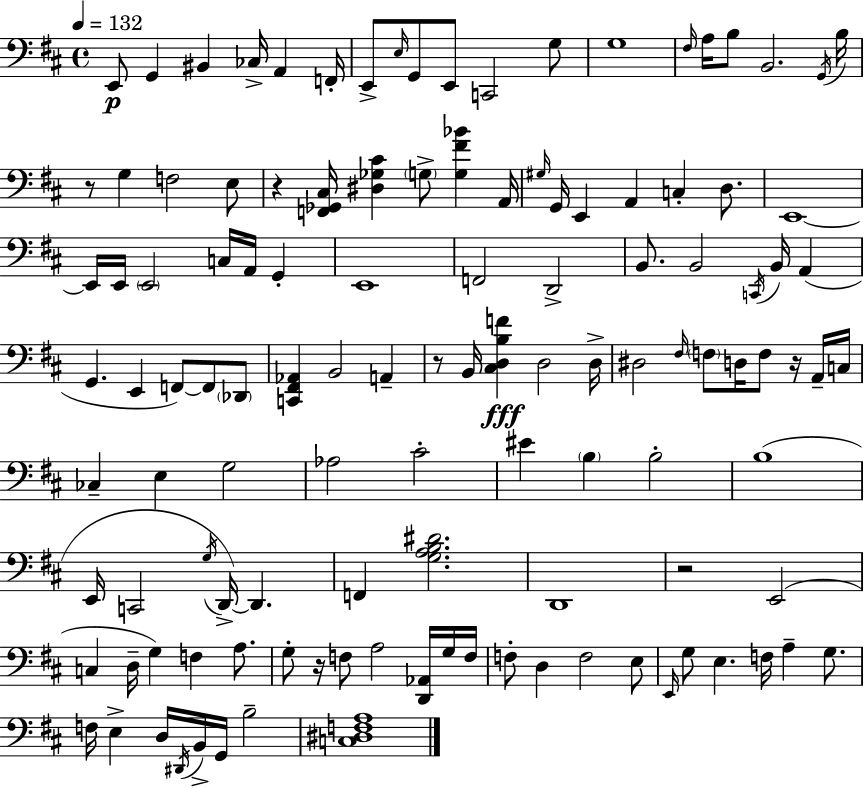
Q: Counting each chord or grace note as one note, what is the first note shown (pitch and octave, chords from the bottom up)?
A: E2